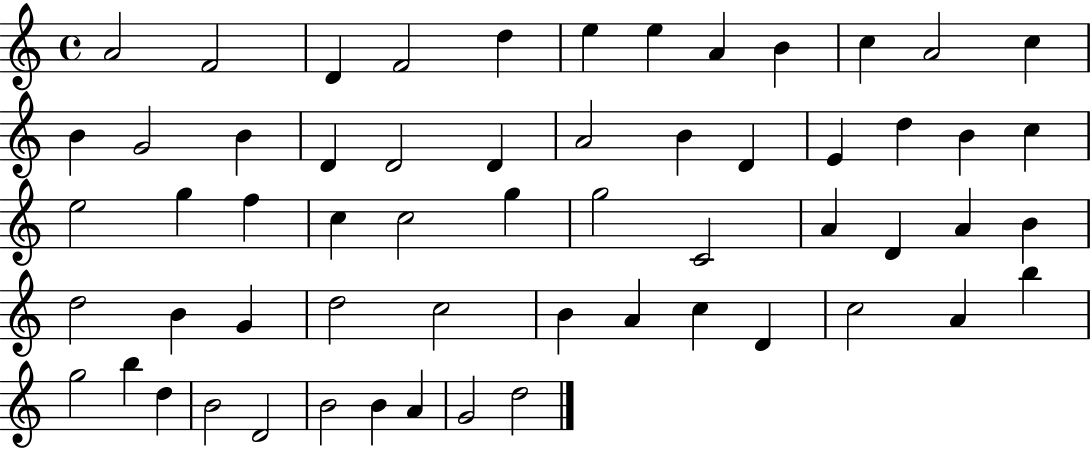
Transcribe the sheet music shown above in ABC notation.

X:1
T:
M:C
L:1/8
K:C
A4 F4 | D2 F4 d2 | e2 e2 A2 B2 | c2 A4 c2 |
B2 G4 B2 | D2 D4 D2 | A4 B2 D2 | E2 d2 B2 c2 |
e4 g2 f2 | c2 c4 g2 | g4 C4 | A2 D2 A2 B2 |
d4 B2 G2 | d4 c4 | B2 A2 c2 D2 | c4 A2 b2 |
g4 b2 d2 | B4 D4 | B4 B2 A2 | G4 d4 |]